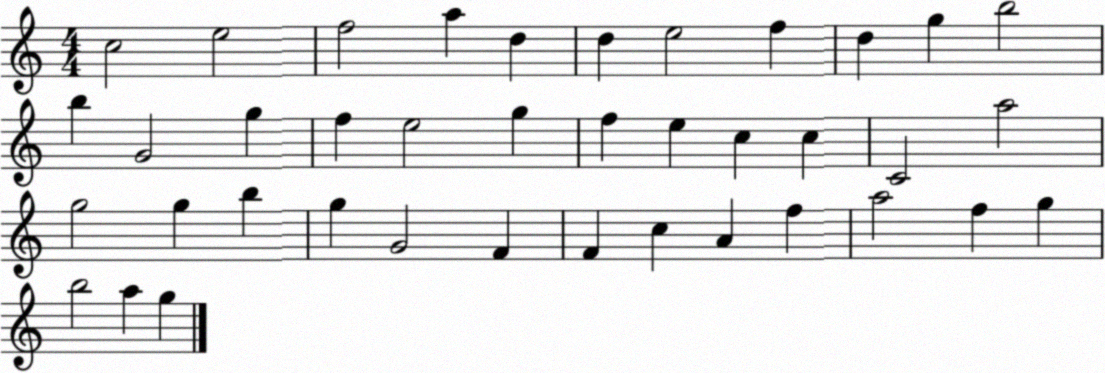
X:1
T:
M:4/4
L:1/8
K:C
c4 e4 | f4 a2 d2 | d2 e4 f2 | d2 g2 b4 |
b2 G4 g2 | f2 e4 g2 | f2 e2 c2 c2 | C4 a4 |
g4 g2 b2 | g2 G4 F2 | F2 c2 A2 f2 | a4 f2 g2 |
b4 a2 g2 |]